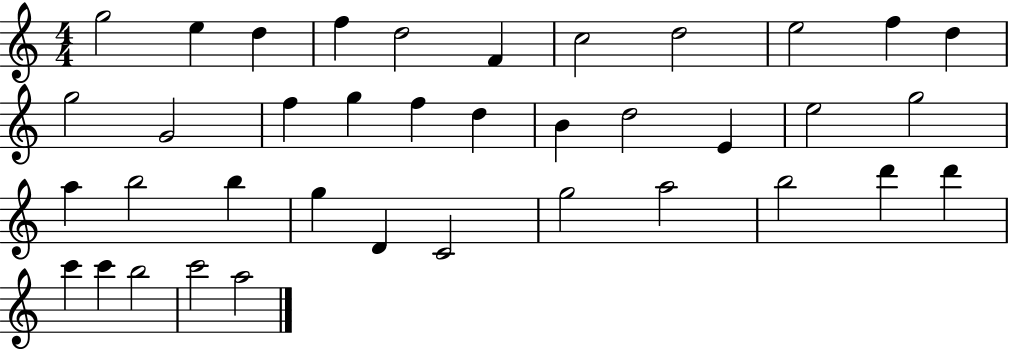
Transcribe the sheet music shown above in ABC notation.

X:1
T:
M:4/4
L:1/8
K:C
g4 e2 d2 | f2 d4 F2 | c4 d4 | e4 f2 d2 |
g4 G4 | f2 g2 f2 d2 | B2 d4 E2 | e4 g4 |
a2 b4 b2 | g2 D2 C4 | g4 a4 | b4 d'2 d'2 |
c'2 c'2 b4 | c'4 a4 |]